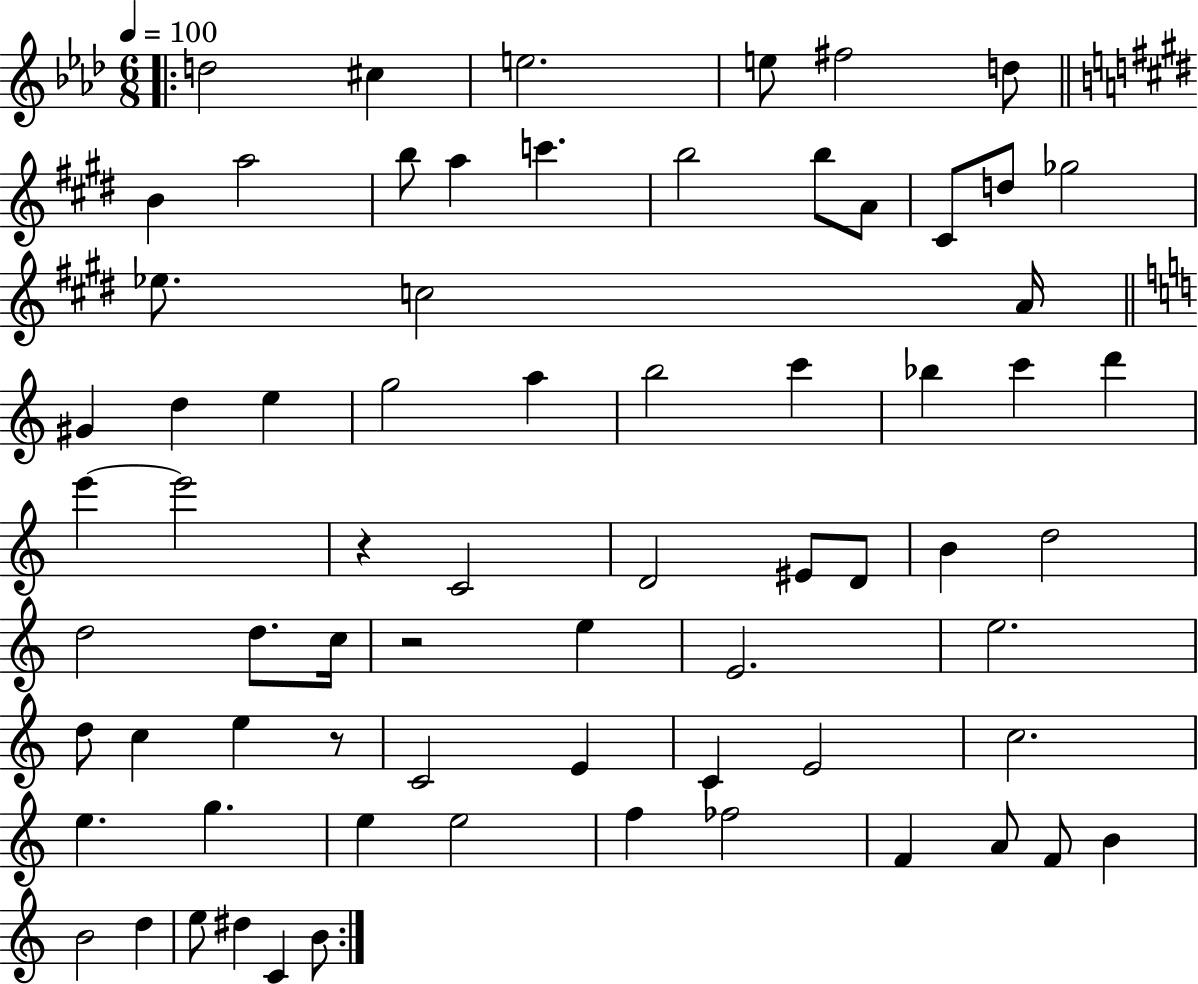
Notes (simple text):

D5/h C#5/q E5/h. E5/e F#5/h D5/e B4/q A5/h B5/e A5/q C6/q. B5/h B5/e A4/e C#4/e D5/e Gb5/h Eb5/e. C5/h A4/s G#4/q D5/q E5/q G5/h A5/q B5/h C6/q Bb5/q C6/q D6/q E6/q E6/h R/q C4/h D4/h E#4/e D4/e B4/q D5/h D5/h D5/e. C5/s R/h E5/q E4/h. E5/h. D5/e C5/q E5/q R/e C4/h E4/q C4/q E4/h C5/h. E5/q. G5/q. E5/q E5/h F5/q Fb5/h F4/q A4/e F4/e B4/q B4/h D5/q E5/e D#5/q C4/q B4/e